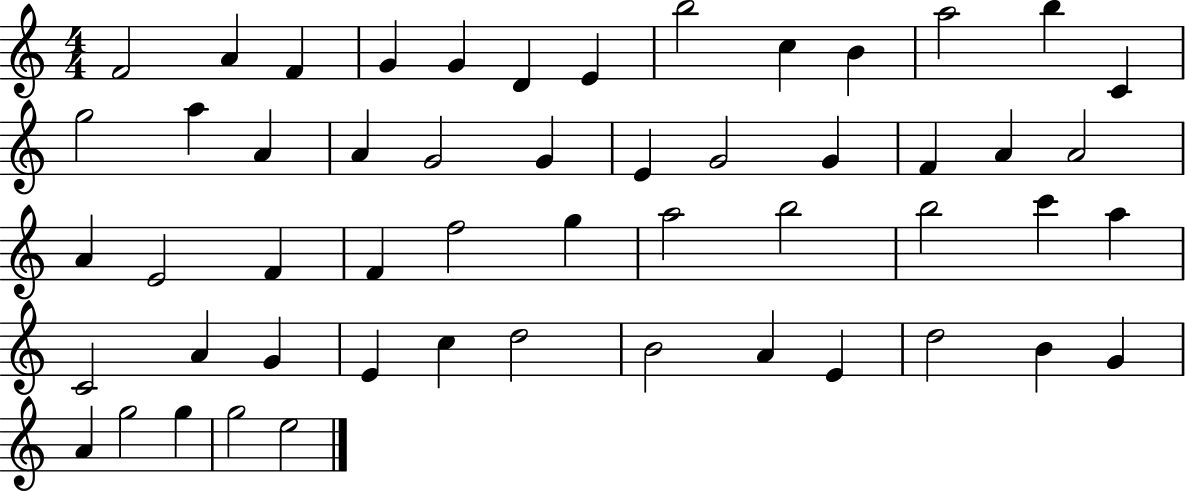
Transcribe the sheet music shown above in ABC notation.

X:1
T:
M:4/4
L:1/8
K:C
F4 A2 F2 | G2 G2 D2 E2 | b4 c2 B2 | a4 b2 C2 |
g4 a2 A2 | A2 G4 G2 | E2 G4 G2 | F2 A2 A4 |
A2 E4 F2 | F2 f4 g2 | a4 b4 | b4 c'2 a2 |
C4 A2 G2 | E2 c2 d4 | B4 A2 E2 | d4 B2 G2 |
A2 g4 g2 | g4 e4 |]